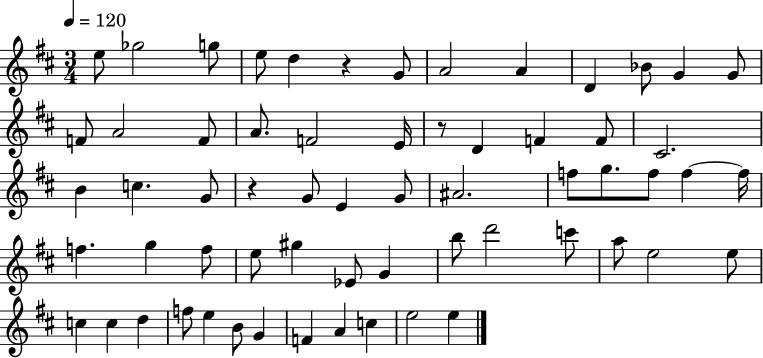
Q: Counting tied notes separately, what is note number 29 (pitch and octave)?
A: A#4